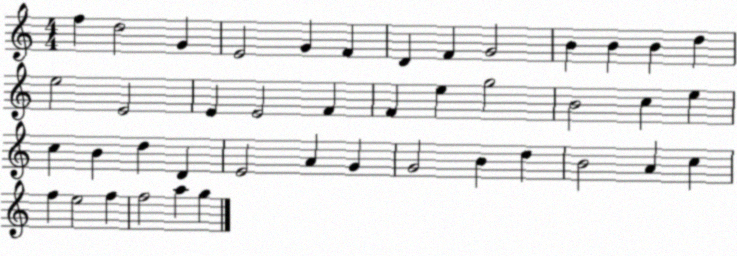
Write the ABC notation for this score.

X:1
T:
M:4/4
L:1/8
K:C
f2 d4 G2 | E4 G2 F2 | D2 F2 G4 | B2 B2 B2 d2 |
e4 E4 | E2 E4 F2 | F2 e2 g4 | B4 c2 e2 |
c2 B2 d2 D2 | E4 A2 G2 | G4 B2 d2 | B4 A2 c2 |
f2 e4 f2 | f4 a2 g2 |]